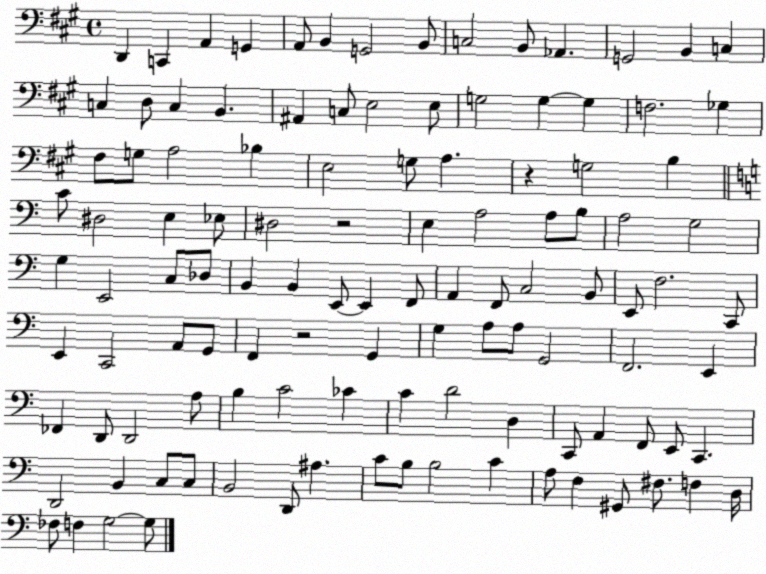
X:1
T:
M:C
L:1/8
K:A clef=bass
D,,2 =C,,2 A,,2 =G,,2 | A,, B,,2 =G,,4 B,, | =C,4 B,, _A,,3 | =G,,4 B,,2 =C,2 |
=C,2 D, =C,2 B,,3 | ^A,,2 =C, E,4 E, | =G,4 =G,2- =G,2 | =F,6 _G,2 |
F, =G, A,4 _B,2 | E,4 =G, A,3 | z2 =G,4 B,2 ||
K:Am clef=bass
C ^D,4 E,2 _E, | ^D,4 z4 | E,2 A,4 A, B, | A,4 G,4 |
G,2 E,,4 C, _D, | B,,2 B,,2 E,,- E,,2 F,, | A,,2 F,, C,4 B,, | E,, F,6 C,, |
E,,2 C,,4 A,, G,, | F,,2 z4 G,,2 | G,2 A, A, G,,4 | F,,6 E,,2 |
_F,,2 D,, D,,4 A, | B,2 C4 _C2 | C2 D4 D,2 | C,, A,,2 F,, E,, C,,3 |
D,,4 B,,2 C, C, | B,,4 D,, ^A,3 | C B, B,4 C2 | A, F,2 ^G,, ^F,3/2 =F,2 D,/2 |
_F, =F,2 G,4- G, |]